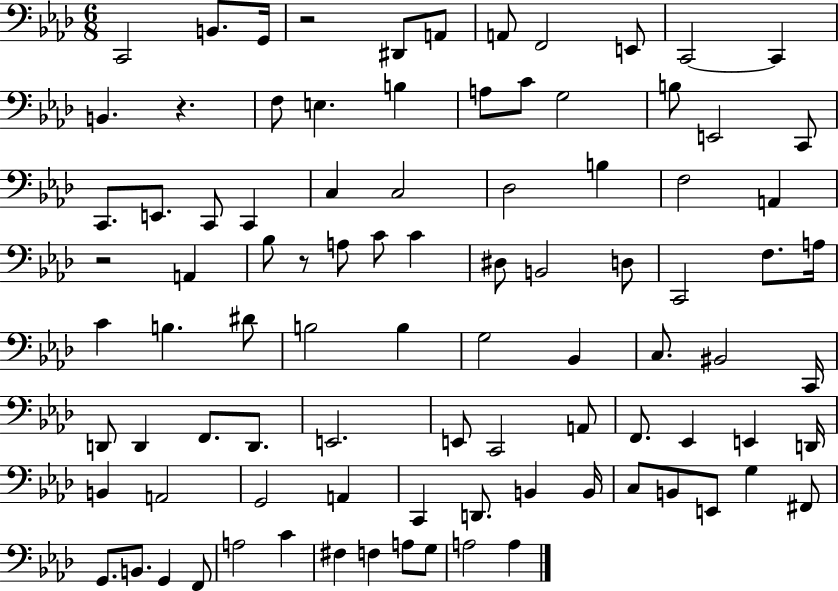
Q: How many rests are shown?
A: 4